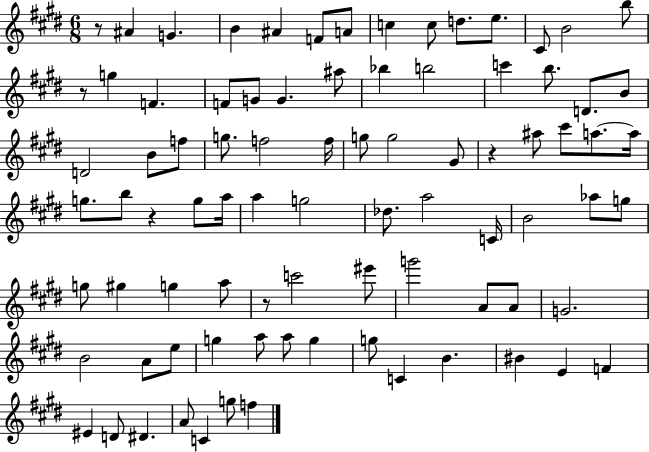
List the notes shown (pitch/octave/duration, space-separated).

R/e A#4/q G4/q. B4/q A#4/q F4/e A4/e C5/q C5/e D5/e. E5/e. C#4/e B4/h B5/e R/e G5/q F4/q. F4/e G4/e G4/q. A#5/e Bb5/q B5/h C6/q B5/e. D4/e. B4/e D4/h B4/e F5/e G5/e. F5/h F5/s G5/e G5/h G#4/e R/q A#5/e C#6/e A5/e. A5/s G5/e. B5/e R/q G5/e A5/s A5/q G5/h Db5/e. A5/h C4/s B4/h Ab5/e G5/e G5/e G#5/q G5/q A5/e R/e C6/h E#6/e G6/h A4/e A4/e G4/h. B4/h A4/e E5/e G5/q A5/e A5/e G5/q G5/e C4/q B4/q. B#4/q E4/q F4/q E#4/q D4/e D#4/q. A4/e C4/q G5/e F5/q